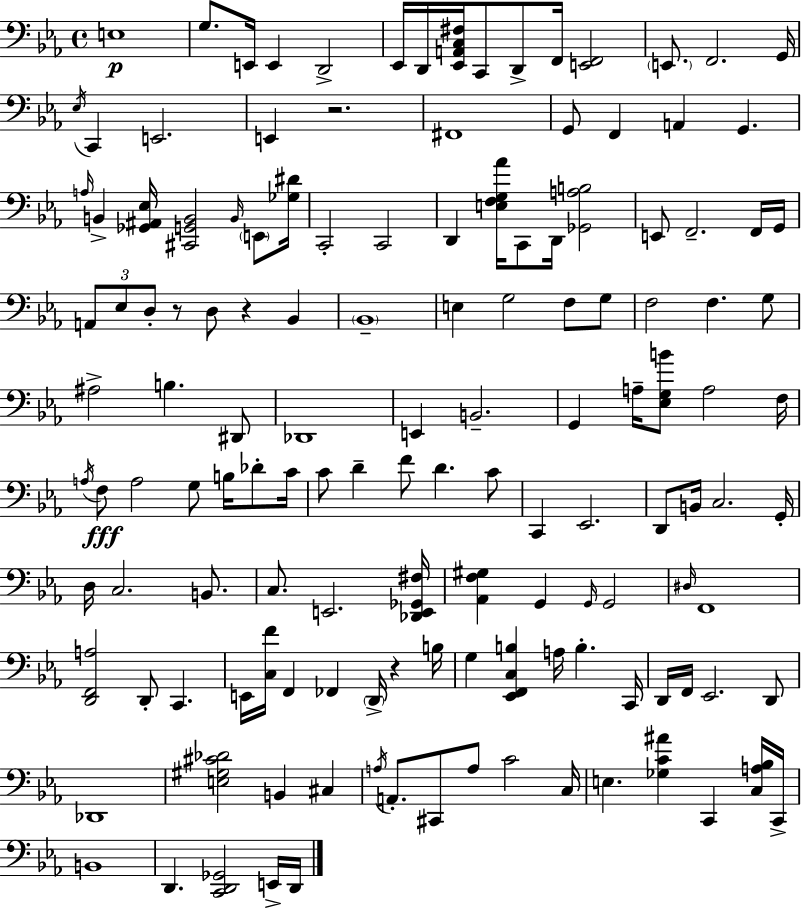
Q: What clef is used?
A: bass